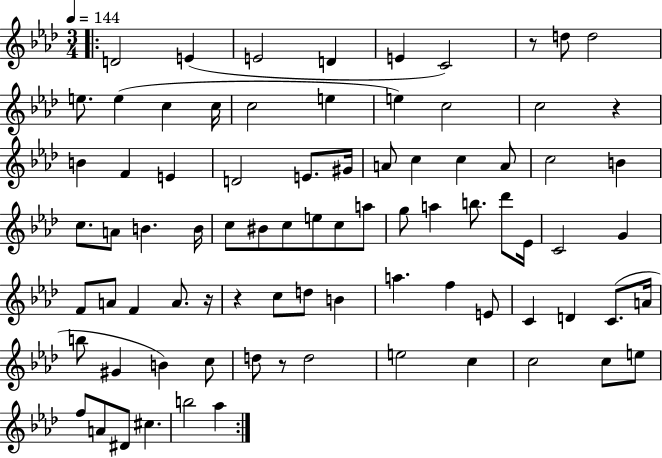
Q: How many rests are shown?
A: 5